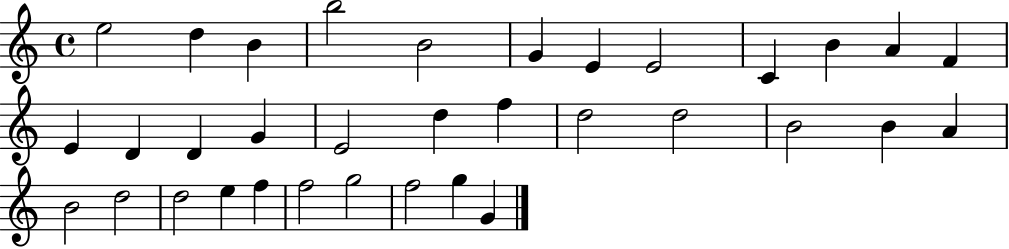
X:1
T:
M:C
L:1/8
K:C
e4 d2 B2 | b4 B4 | G2 E2 E4 | C2 B2 A2 F2 |
E2 D2 D2 G2 | E4 d2 f2 | d4 d4 | B4 B2 A2 |
B4 d4 | d4 e2 f2 | f4 g4 | f4 g2 G2 |]